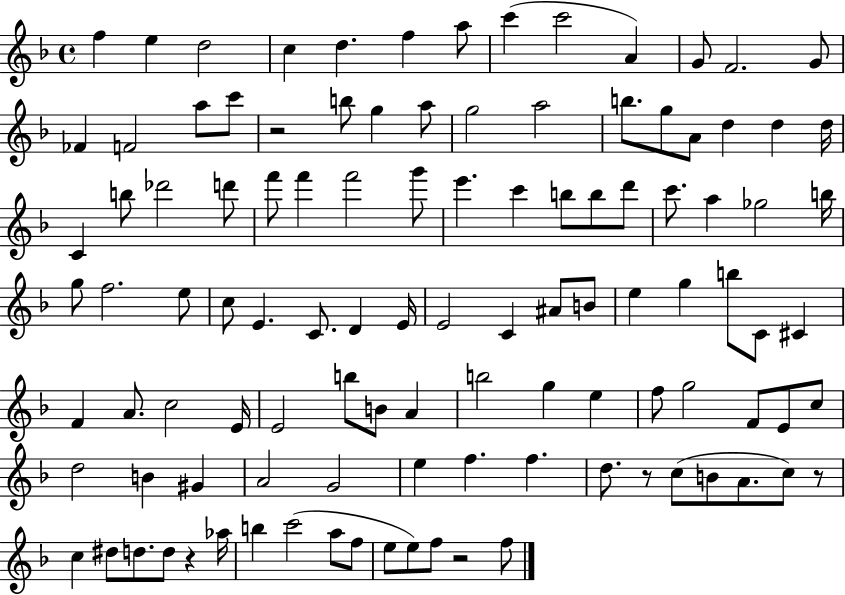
F5/q E5/q D5/h C5/q D5/q. F5/q A5/e C6/q C6/h A4/q G4/e F4/h. G4/e Fb4/q F4/h A5/e C6/e R/h B5/e G5/q A5/e G5/h A5/h B5/e. G5/e A4/e D5/q D5/q D5/s C4/q B5/e Db6/h D6/e F6/e F6/q F6/h G6/e E6/q. C6/q B5/e B5/e D6/e C6/e. A5/q Gb5/h B5/s G5/e F5/h. E5/e C5/e E4/q. C4/e. D4/q E4/s E4/h C4/q A#4/e B4/e E5/q G5/q B5/e C4/e C#4/q F4/q A4/e. C5/h E4/s E4/h B5/e B4/e A4/q B5/h G5/q E5/q F5/e G5/h F4/e E4/e C5/e D5/h B4/q G#4/q A4/h G4/h E5/q F5/q. F5/q. D5/e. R/e C5/e B4/e A4/e. C5/e R/e C5/q D#5/e D5/e. D5/e R/q Ab5/s B5/q C6/h A5/e F5/e E5/e E5/e F5/e R/h F5/e